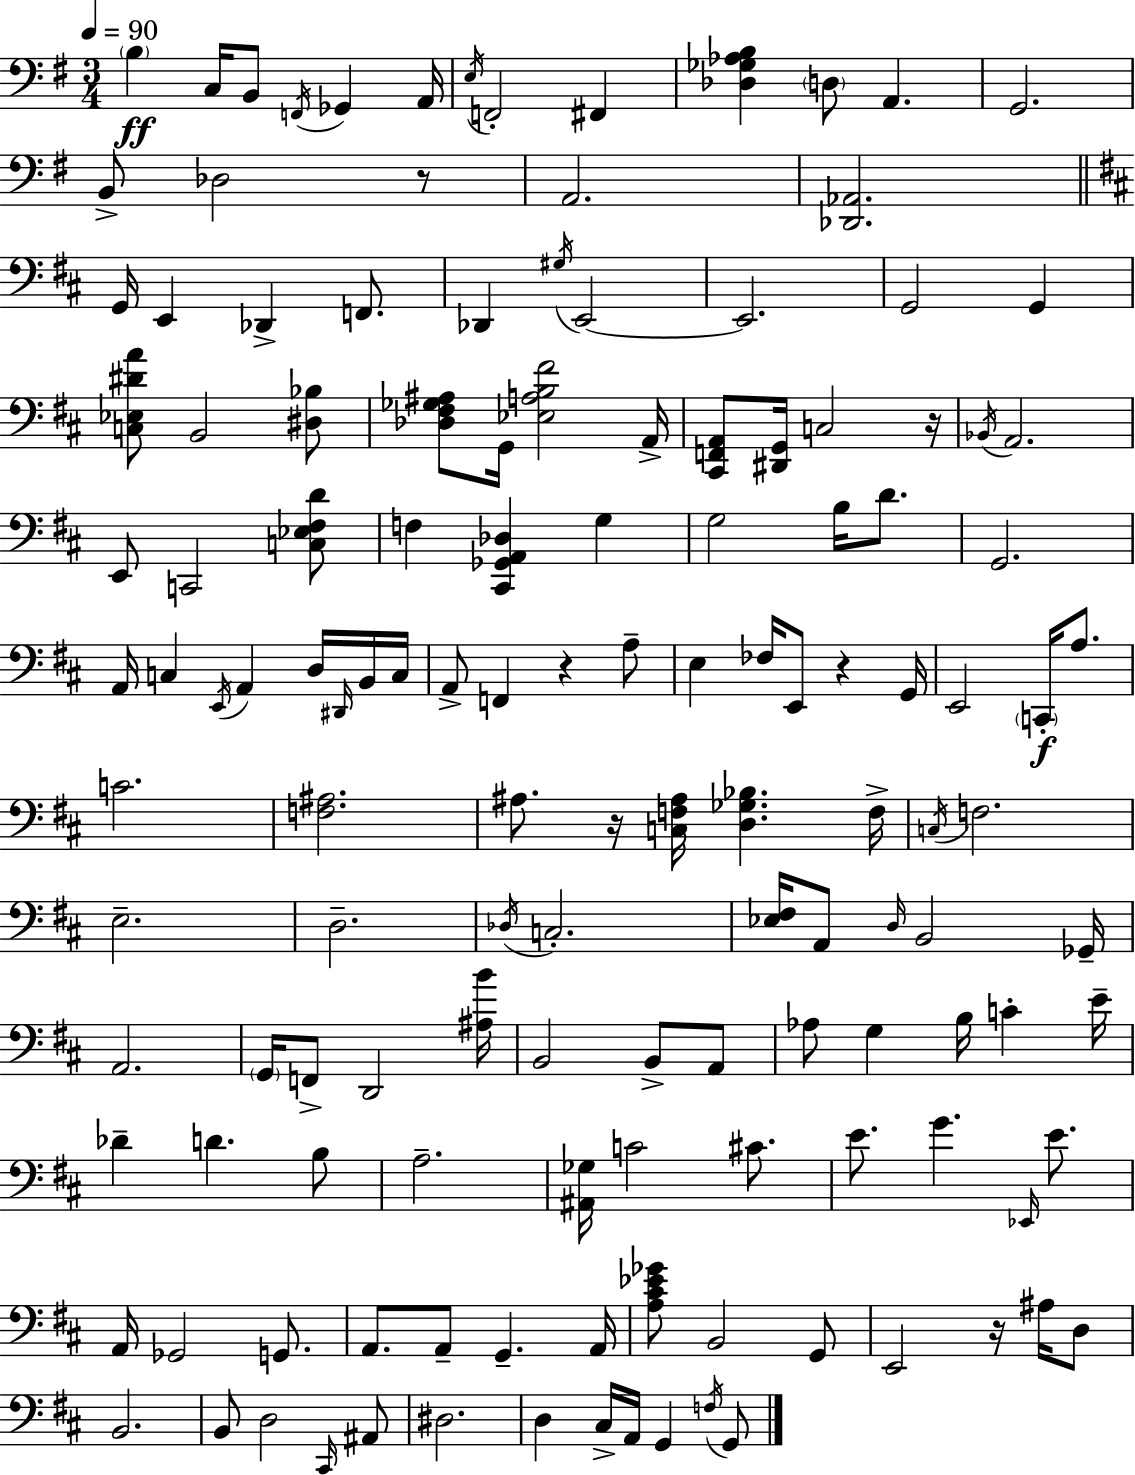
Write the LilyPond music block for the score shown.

{
  \clef bass
  \numericTimeSignature
  \time 3/4
  \key g \major
  \tempo 4 = 90
  \parenthesize b4\ff c16 b,8 \acciaccatura { f,16 } ges,4 a,16 | \acciaccatura { e16 } f,2-. fis,4 | <des ges aes b>4 \parenthesize d8 a,4. | g,2. | \break b,8-> des2 r8 | a,2. | <des, aes,>2. | \bar "||" \break \key d \major g,16 e,4 des,4-> f,8. | des,4 \acciaccatura { gis16 } e,2~ | e,2. | g,2 g,4 | \break <c ees dis' a'>8 b,2 <dis bes>8 | <des fis ges ais>8 g,16 <ees a b fis'>2 a,16-> | <cis, f, a,>8 <dis, g,>16 c2 r16 | \acciaccatura { bes,16 } a,2. | \break e,8 c,2 <c ees fis d'>8 | f4 <cis, ges, a, des>4 g4 | g2 b16 d'8. | g,2. | \break a,16 c4 \acciaccatura { e,16 } a,4 d16 \grace { dis,16 } b,16 c16 | a,8-> f,4 r4 a8-- | e4 fes16 e,8 r4 g,16 | e,2 \parenthesize c,16-.\f a8. | \break c'2. | <f ais>2. | ais8. r16 <c f ais>16 <d ges bes>4. f16-> | \acciaccatura { c16 } f2. | \break e2.-- | d2.-- | \acciaccatura { des16 } c2.-. | <ees fis>16 a,8 \grace { d16 } b,2 ges,16-- | \break a,2. | \parenthesize g,16 f,8-> d,2 <ais b'>16 | b,2 b,8-> a,8 | aes8 g4 b16 c'4-. e'16-- | \break des'4-- d'4. b8 | a2.-- | <ais, ges>16 c'2 cis'8. | e'8. g'4. \grace { ees,16 } e'8. | \break a,16 ges,2 g,8. | a,8. a,8-- g,4.-- a,16 | <a cis' ees' ges'>8 b,2 g,8 | e,2 r16 ais16 d8 | \break b,2. | b,8 d2 \grace { cis,16 } ais,8 | dis2. | d4 cis16-> a,16 g,4 \acciaccatura { f16 } g,8 | \break \bar "|."
}